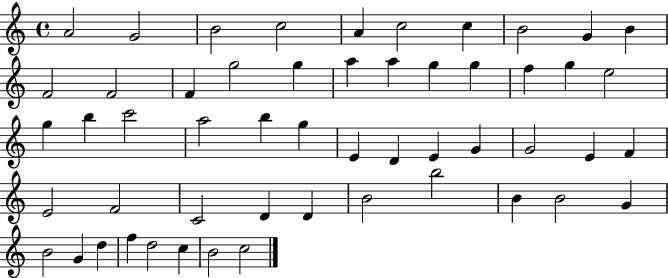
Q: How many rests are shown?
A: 0